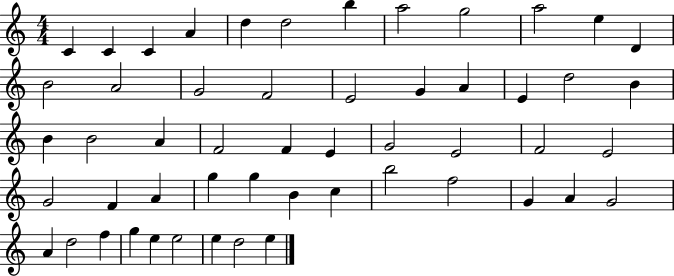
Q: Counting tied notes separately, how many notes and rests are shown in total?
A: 53